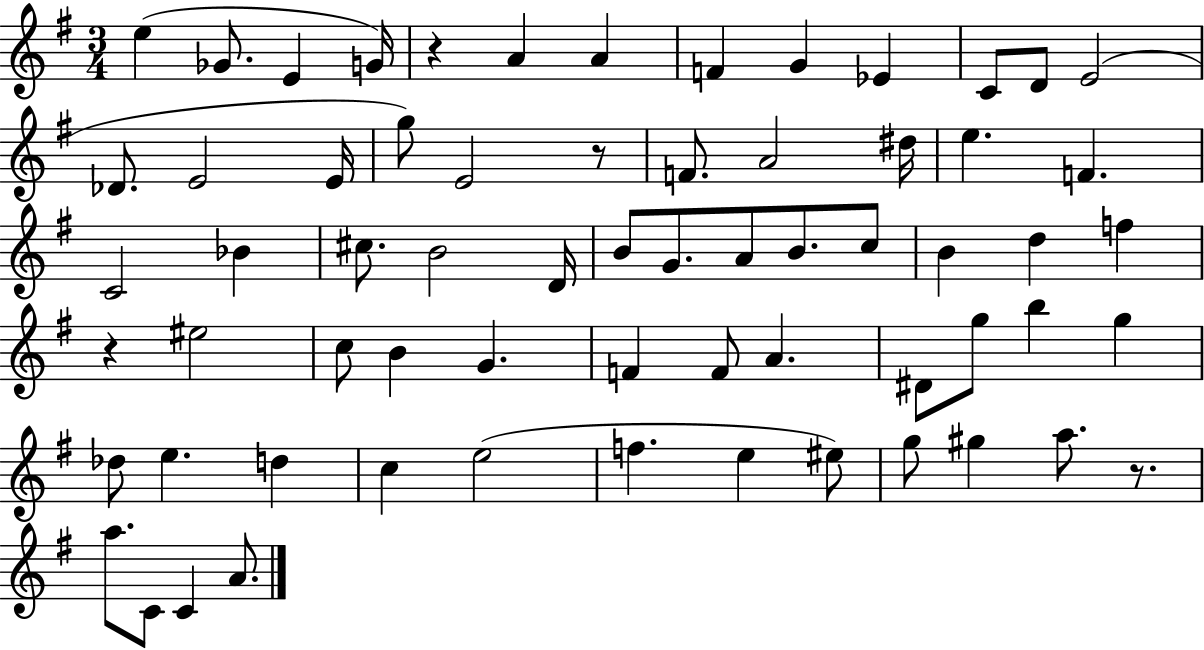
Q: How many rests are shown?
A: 4